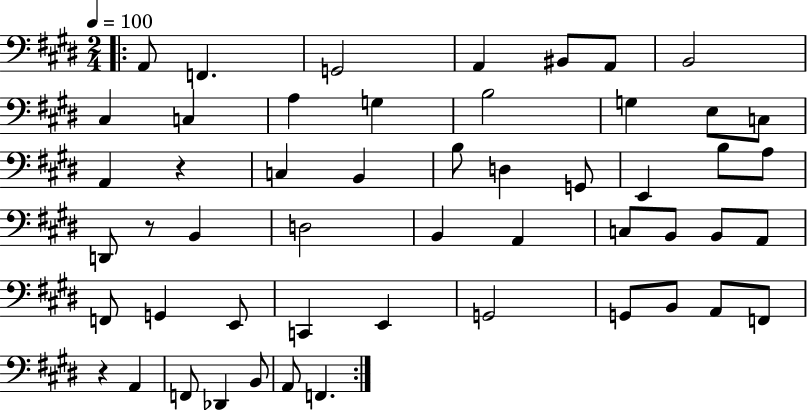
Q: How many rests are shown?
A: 3